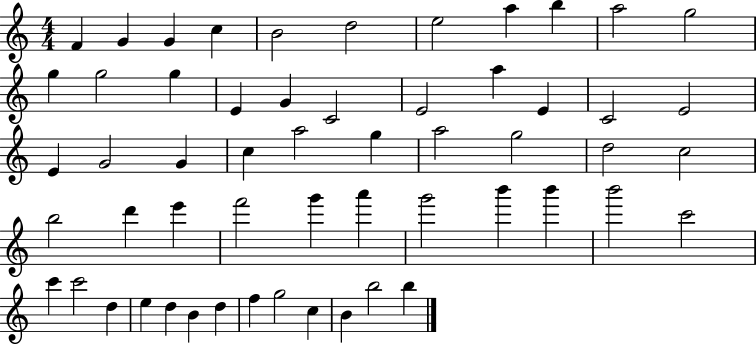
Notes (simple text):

F4/q G4/q G4/q C5/q B4/h D5/h E5/h A5/q B5/q A5/h G5/h G5/q G5/h G5/q E4/q G4/q C4/h E4/h A5/q E4/q C4/h E4/h E4/q G4/h G4/q C5/q A5/h G5/q A5/h G5/h D5/h C5/h B5/h D6/q E6/q F6/h G6/q A6/q G6/h B6/q B6/q B6/h C6/h C6/q C6/h D5/q E5/q D5/q B4/q D5/q F5/q G5/h C5/q B4/q B5/h B5/q